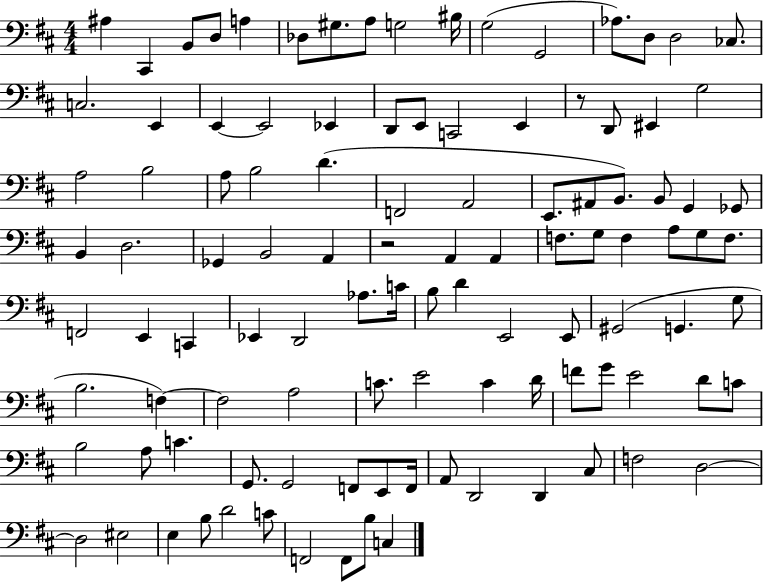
{
  \clef bass
  \numericTimeSignature
  \time 4/4
  \key d \major
  ais4 cis,4 b,8 d8 a4 | des8 gis8. a8 g2 bis16 | g2( g,2 | aes8.) d8 d2 ces8. | \break c2. e,4 | e,4~ e,2 ees,4 | d,8 e,8 c,2 e,4 | r8 d,8 eis,4 g2 | \break a2 b2 | a8 b2 d'4.( | f,2 a,2 | e,8. ais,8 b,8.) b,8 g,4 ges,8 | \break b,4 d2. | ges,4 b,2 a,4 | r2 a,4 a,4 | f8. g8 f4 a8 g8 f8. | \break f,2 e,4 c,4 | ees,4 d,2 aes8. c'16 | b8 d'4 e,2 e,8 | gis,2( g,4. g8 | \break b2. f4~) | f2 a2 | c'8. e'2 c'4 d'16 | f'8 g'8 e'2 d'8 c'8 | \break b2 a8 c'4. | g,8. g,2 f,8 e,8 f,16 | a,8 d,2 d,4 cis8 | f2 d2~ | \break d2 eis2 | e4 b8 d'2 c'8 | f,2 f,8 b8 c4 | \bar "|."
}